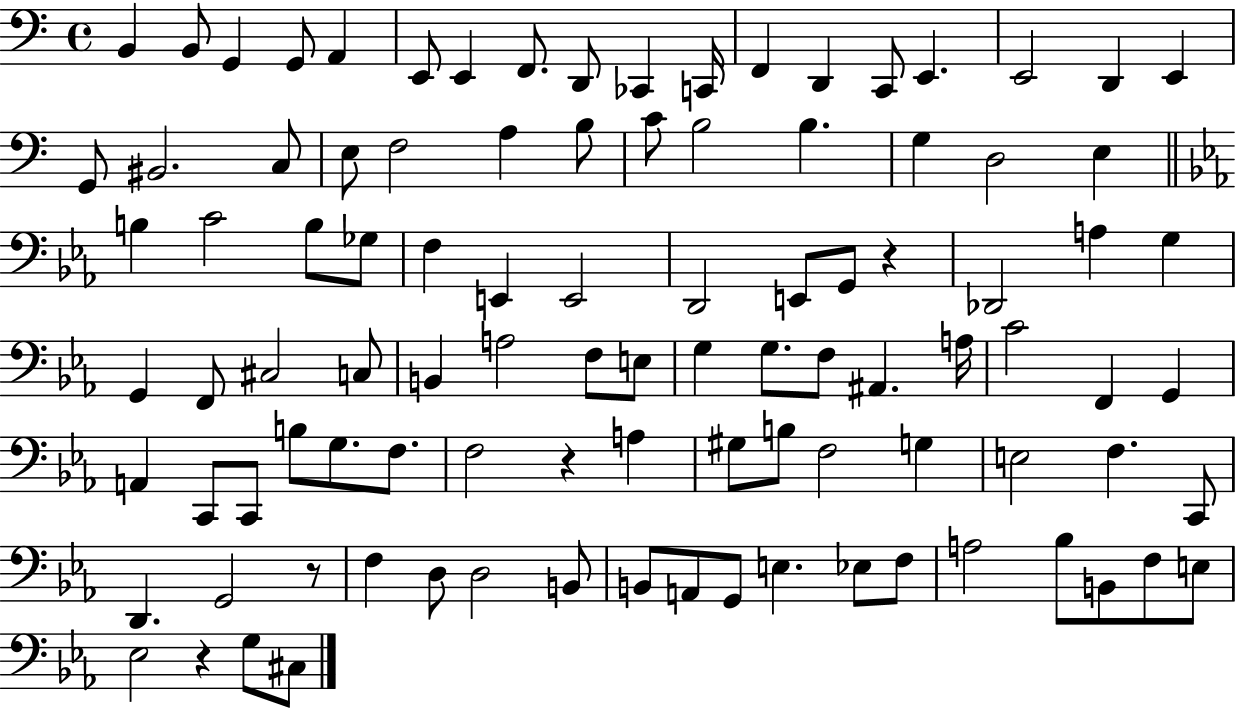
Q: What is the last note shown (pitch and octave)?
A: C#3